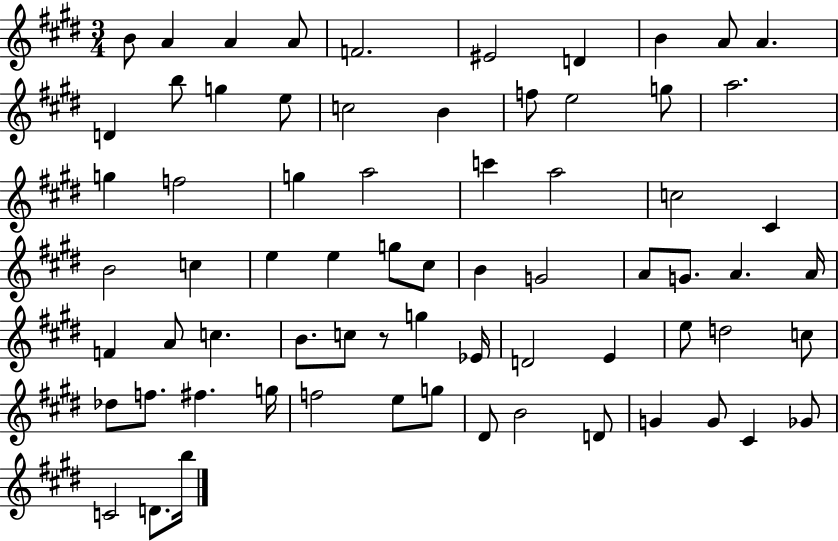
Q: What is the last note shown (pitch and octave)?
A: B5